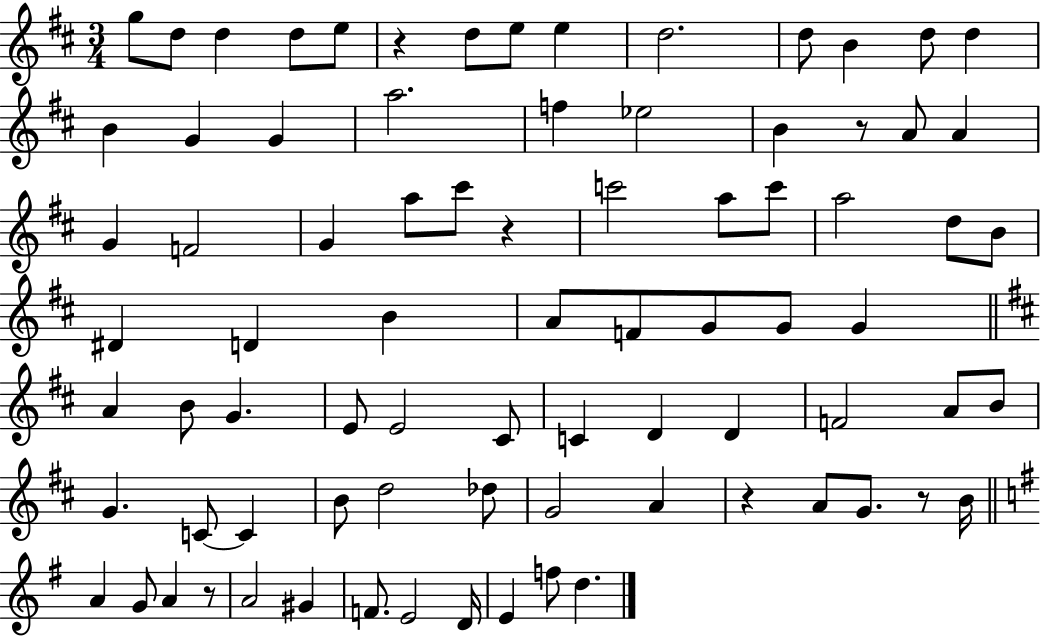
G5/e D5/e D5/q D5/e E5/e R/q D5/e E5/e E5/q D5/h. D5/e B4/q D5/e D5/q B4/q G4/q G4/q A5/h. F5/q Eb5/h B4/q R/e A4/e A4/q G4/q F4/h G4/q A5/e C#6/e R/q C6/h A5/e C6/e A5/h D5/e B4/e D#4/q D4/q B4/q A4/e F4/e G4/e G4/e G4/q A4/q B4/e G4/q. E4/e E4/h C#4/e C4/q D4/q D4/q F4/h A4/e B4/e G4/q. C4/e C4/q B4/e D5/h Db5/e G4/h A4/q R/q A4/e G4/e. R/e B4/s A4/q G4/e A4/q R/e A4/h G#4/q F4/e. E4/h D4/s E4/q F5/e D5/q.